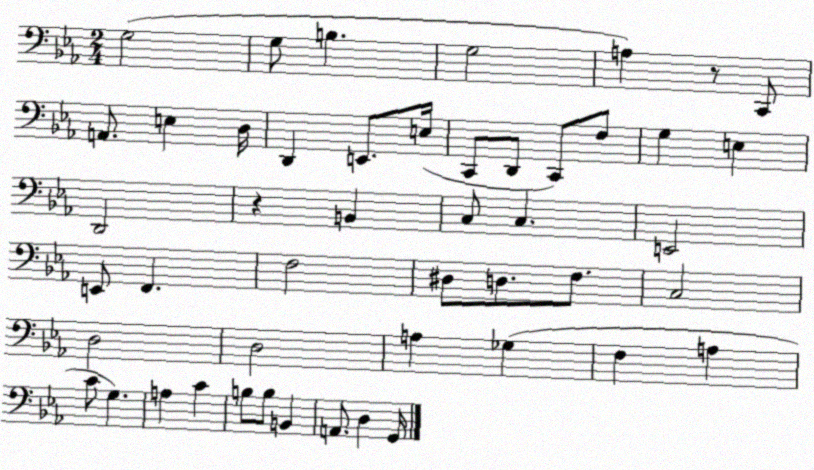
X:1
T:
M:2/4
L:1/8
K:Eb clef=bass
(G,4 | G, =B,3 | G,4 | =A,2) z C,, |
=A,,3/2 =E,2 D,/2 | D,,2 =E,,3/2 (=E,/2 | C,, D,, C,,) F, | G,2 =E,2 |
D,,4 | z2 =B,,2 | C, C,3 | =E,,4 |
=E,, F,,3 | F,4 | ^D, =D,3/2 F,3/2 | C,4 |
D,4 | D,4 | =A,2 (_G,2 | F,2 =A,2 |
C G,3) | =A,2 C2 | =B, =B, =B,,2 | =A,,3/2 D,2 G,,/2 |]